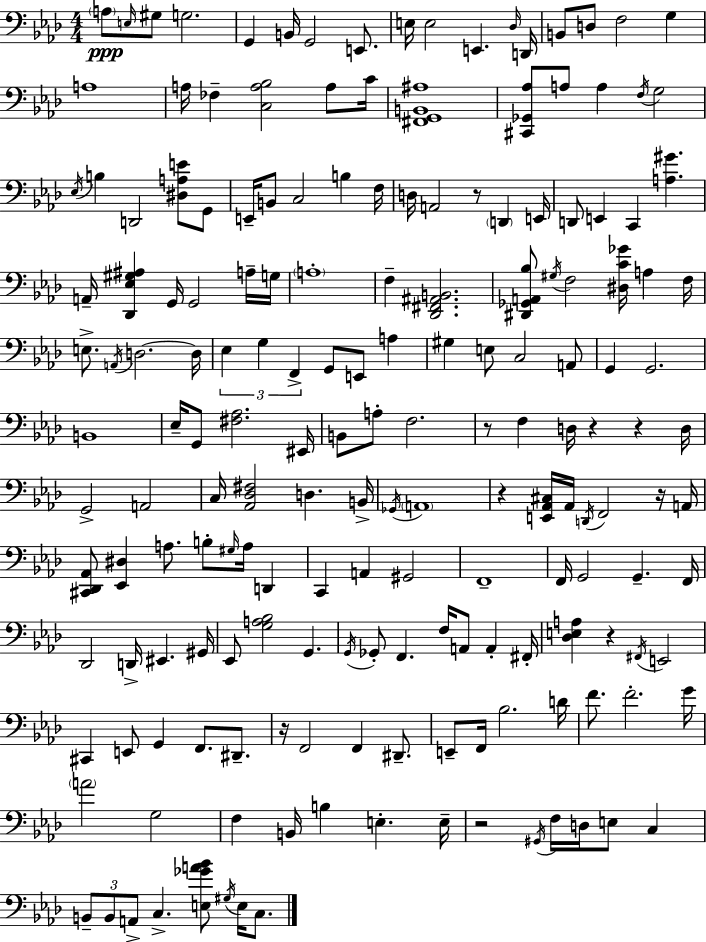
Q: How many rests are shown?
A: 9